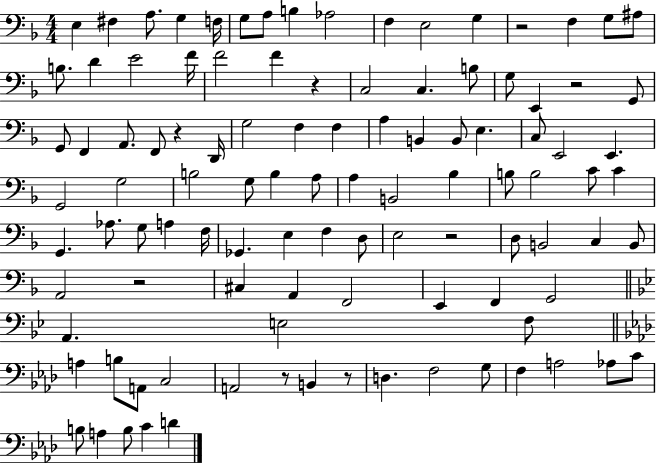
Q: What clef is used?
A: bass